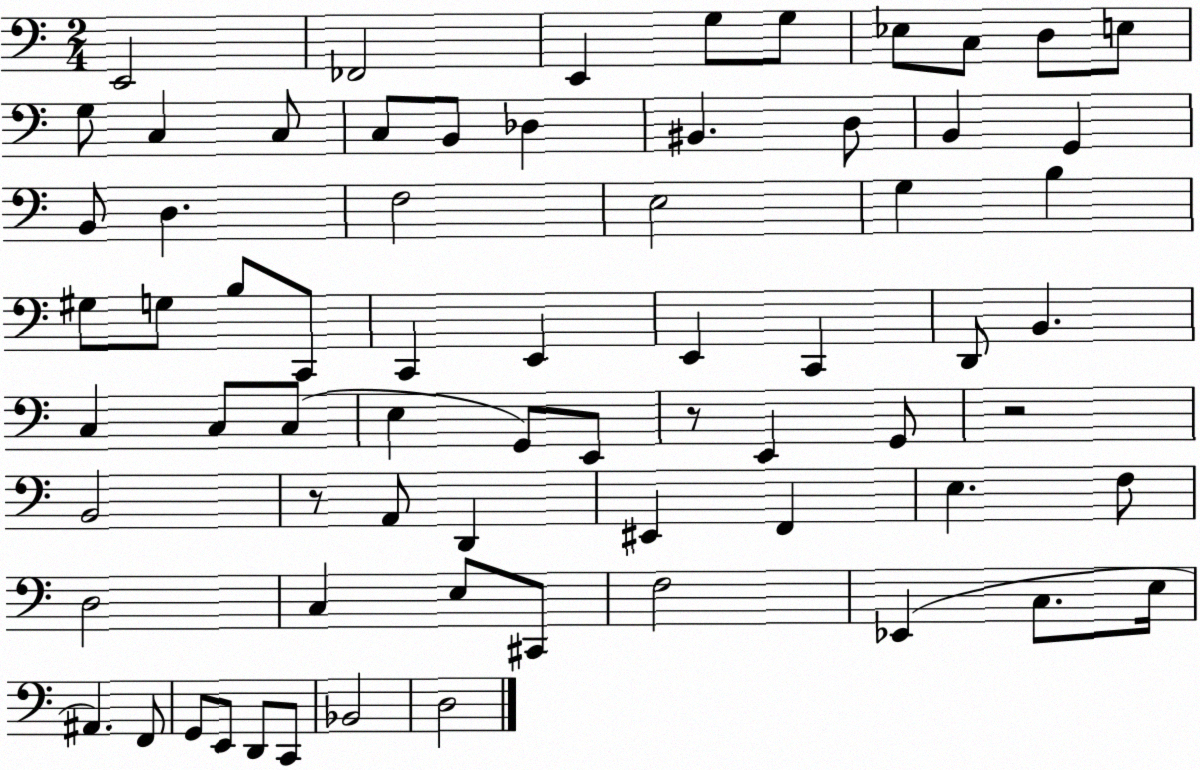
X:1
T:
M:2/4
L:1/8
K:C clef=bass
E,,4 | _F,,4 | E,,2 G, G, | _E, C, D, =E, |
G, C,2 C, | C, B,, _D,2 | ^B,,3 D, | B,,2 G,,2 |
B,, D,3 | F,4 | E,4 | G,2 B,2 |
^G, =G, B, C,, | C,,2 E,,2 | E,,2 C,,2 | D,, B,,3 |
C,2 C, (C, | E,2 G,,) E,, | z E,,2 G,, | z4 |
B,,4 | z A,, D,,2 | ^E,,2 F,,2 | E,3 F, |
D,4 | C,2 E, ^C,, | F,4 | (_E,,2 C,3/2 =E,/2 |
^A,,3) F,, | G,, E,, D,, C,, | _B,,4 | D,4 |]